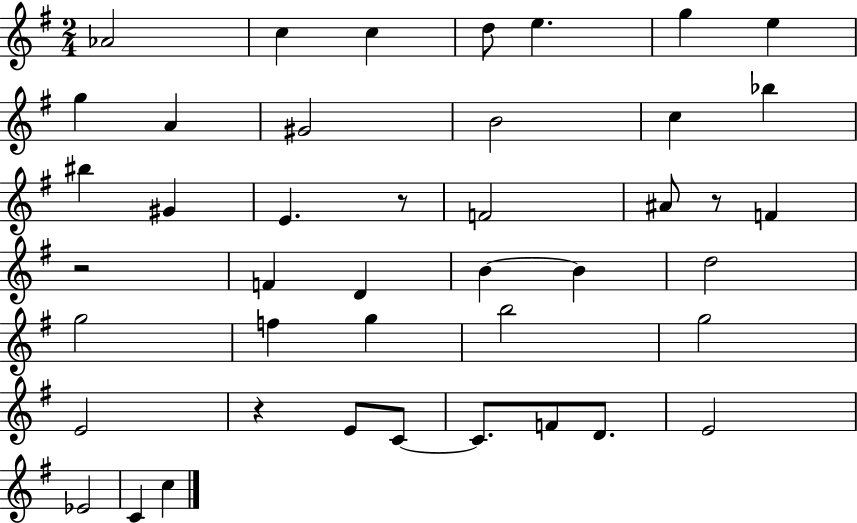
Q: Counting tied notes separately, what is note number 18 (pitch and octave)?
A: A#4